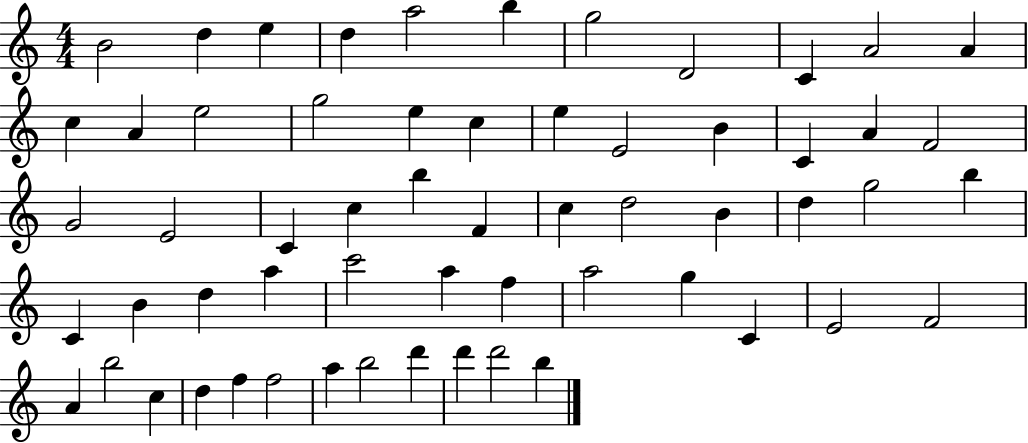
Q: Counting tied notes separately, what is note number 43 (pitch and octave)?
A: A5